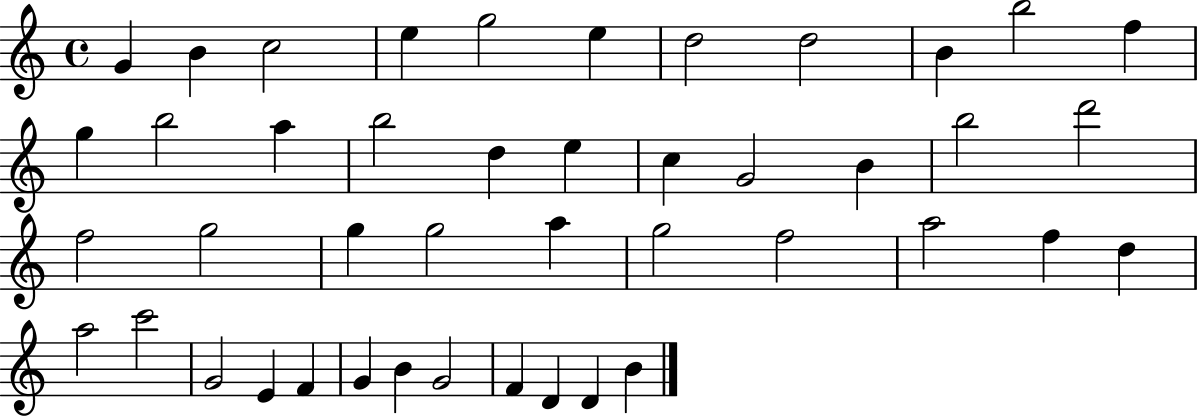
X:1
T:
M:C
L:1/8
K:C
G2 B2 c4 | e2 g4 e2 | d4 d4 | B2 b4 f2 |
g2 b4 a2 | b4 d2 e2 | c2 G4 B2 | b4 d'4 |
f4 g4 | g2 g4 a2 | g4 f4 | a4 f2 d2 |
a4 c'4 | G4 E2 F2 | G2 B2 G4 | F2 D2 D2 B2 |]